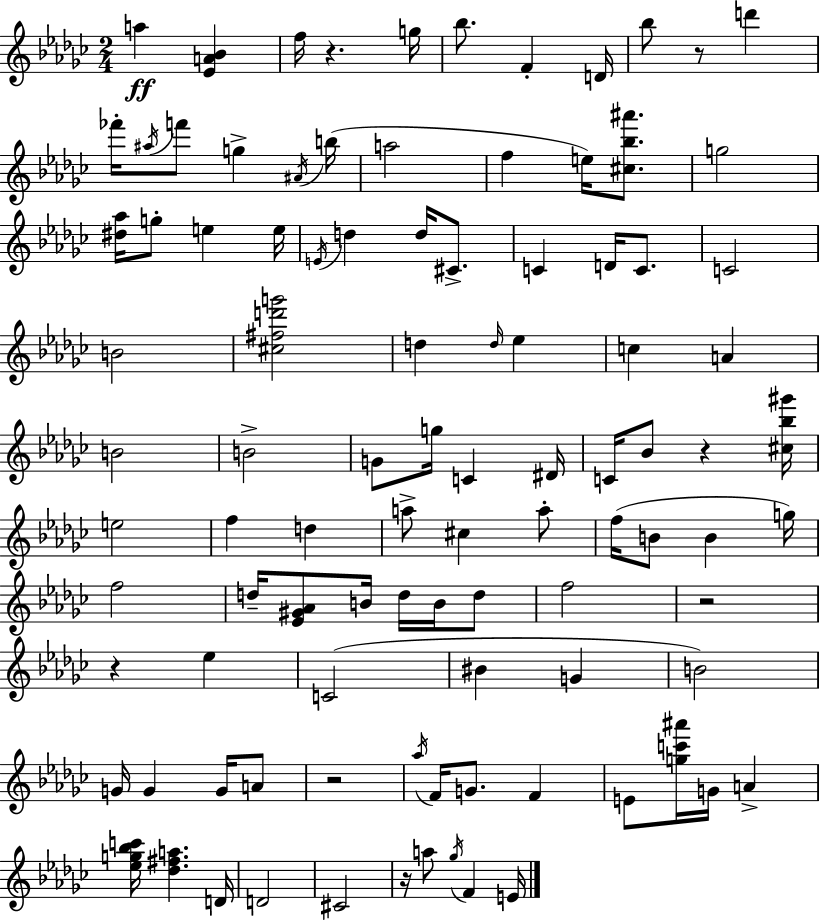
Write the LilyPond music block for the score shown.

{
  \clef treble
  \numericTimeSignature
  \time 2/4
  \key ees \minor
  a''4\ff <ees' a' bes'>4 | f''16 r4. g''16 | bes''8. f'4-. d'16 | bes''8 r8 d'''4 | \break fes'''16-. \acciaccatura { ais''16 } f'''8 g''4-> \acciaccatura { ais'16 }( b''16 | a''2 | f''4 e''16) <cis'' bes'' ais'''>8. | g''2 | \break <dis'' aes''>16 g''8-. e''4 e''16 | \acciaccatura { e'16 } d''4 d''16 cis'8.-> | c'4 d'16 c'8. | c'2 | \break b'2 | <cis'' fis'' d''' g'''>2 | d''4 \grace { d''16 } ees''4 | c''4 a'4 | \break b'2 | b'2-> | g'8 g''16 c'4 dis'16 | c'16 bes'8 r4 <cis'' bes'' gis'''>16 | \break e''2 | f''4 d''4 | a''8-> cis''4 a''8-. | f''16( b'8 b'4 g''16) | \break f''2 | d''16-- <ees' gis' aes'>8 b'16 d''16 b'16 d''8 | f''2 | r2 | \break r4 ees''4 | c'2( | bis'4 g'4 | b'2) | \break g'16 g'4 g'16 a'8 | r2 | \acciaccatura { aes''16 } f'16 g'8. f'4 | e'8 <g'' c''' ais'''>16 g'16 a'4-> | \break <ees'' g'' bes'' c'''>16 <des'' fis'' a''>4. d'16 | d'2 | cis'2 | r16 a''8 \acciaccatura { ges''16 } f'4 e'16 | \break \bar "|."
}